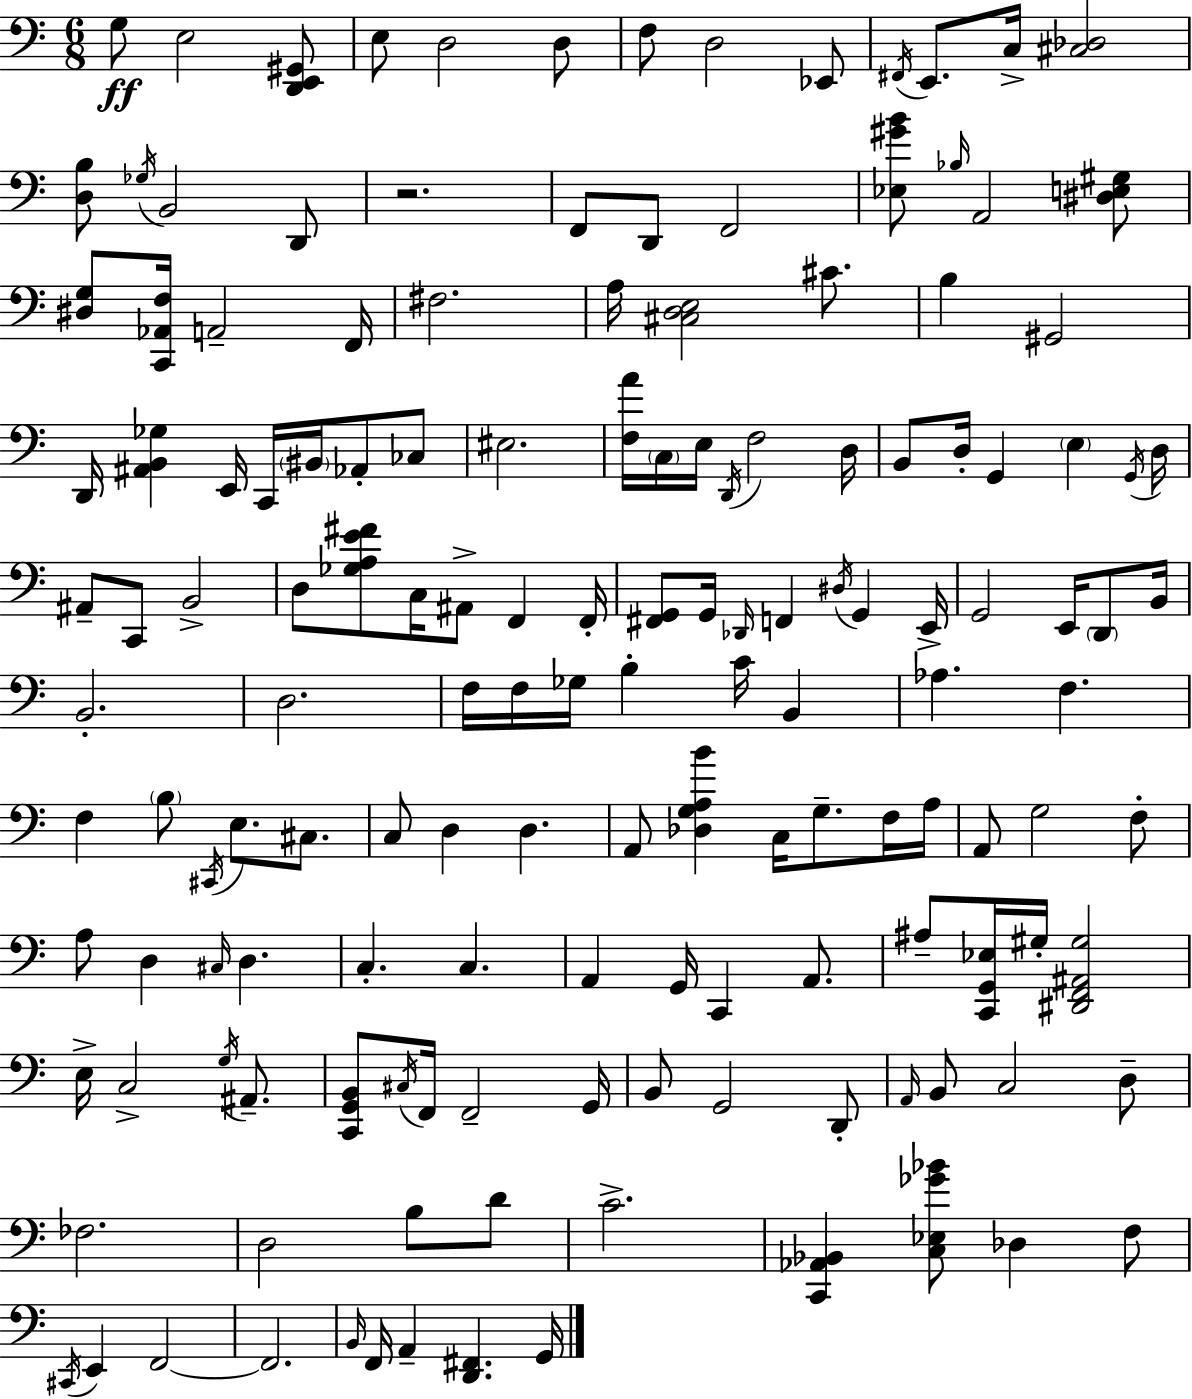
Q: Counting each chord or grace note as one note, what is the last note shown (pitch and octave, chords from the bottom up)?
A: G2